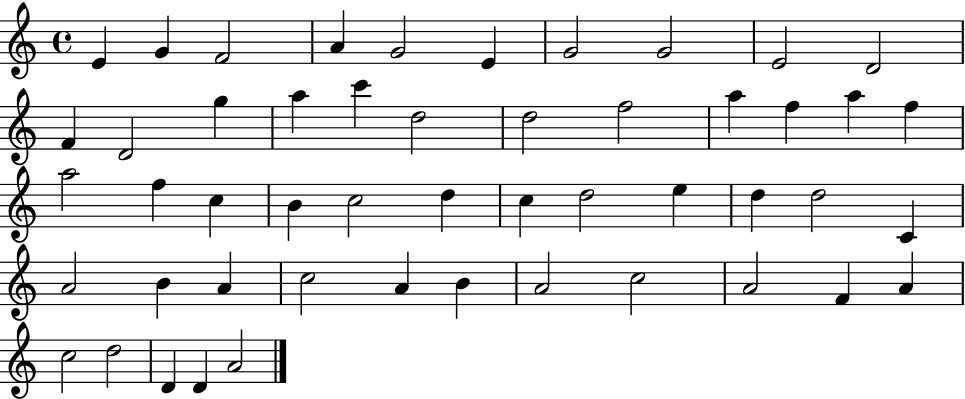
{
  \clef treble
  \time 4/4
  \defaultTimeSignature
  \key c \major
  e'4 g'4 f'2 | a'4 g'2 e'4 | g'2 g'2 | e'2 d'2 | \break f'4 d'2 g''4 | a''4 c'''4 d''2 | d''2 f''2 | a''4 f''4 a''4 f''4 | \break a''2 f''4 c''4 | b'4 c''2 d''4 | c''4 d''2 e''4 | d''4 d''2 c'4 | \break a'2 b'4 a'4 | c''2 a'4 b'4 | a'2 c''2 | a'2 f'4 a'4 | \break c''2 d''2 | d'4 d'4 a'2 | \bar "|."
}